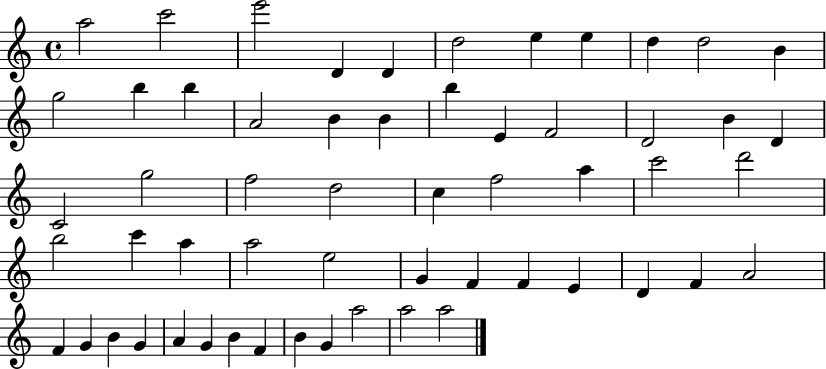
A5/h C6/h E6/h D4/q D4/q D5/h E5/q E5/q D5/q D5/h B4/q G5/h B5/q B5/q A4/h B4/q B4/q B5/q E4/q F4/h D4/h B4/q D4/q C4/h G5/h F5/h D5/h C5/q F5/h A5/q C6/h D6/h B5/h C6/q A5/q A5/h E5/h G4/q F4/q F4/q E4/q D4/q F4/q A4/h F4/q G4/q B4/q G4/q A4/q G4/q B4/q F4/q B4/q G4/q A5/h A5/h A5/h